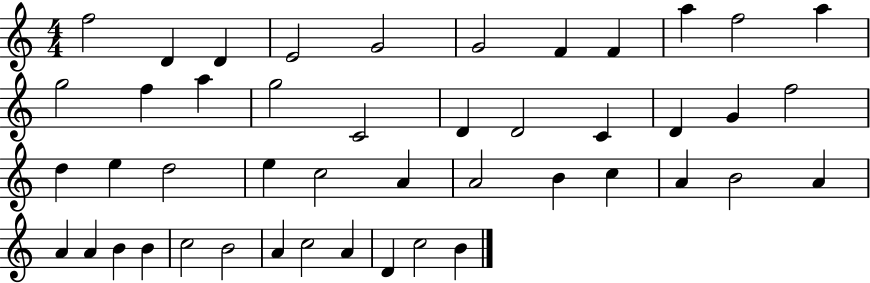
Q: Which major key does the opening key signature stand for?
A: C major